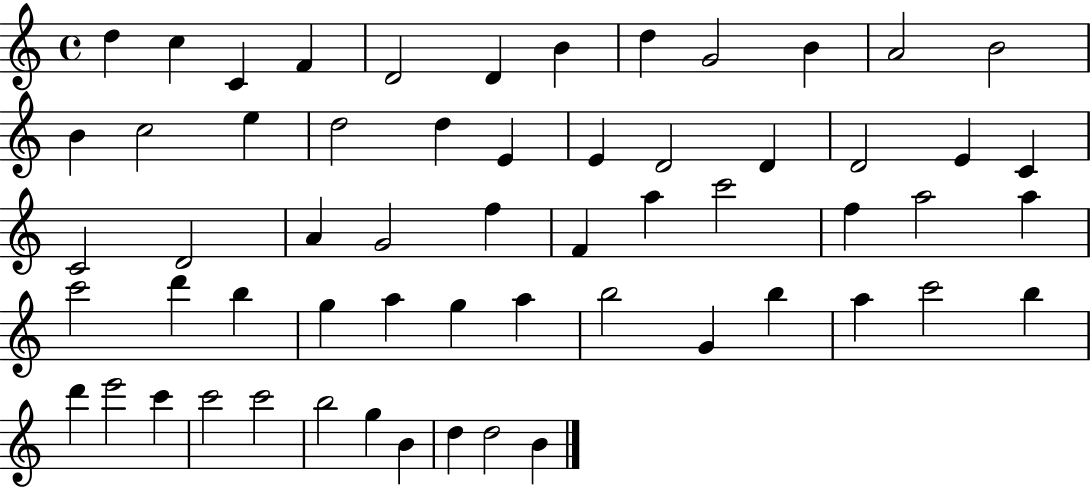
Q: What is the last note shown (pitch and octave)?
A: B4